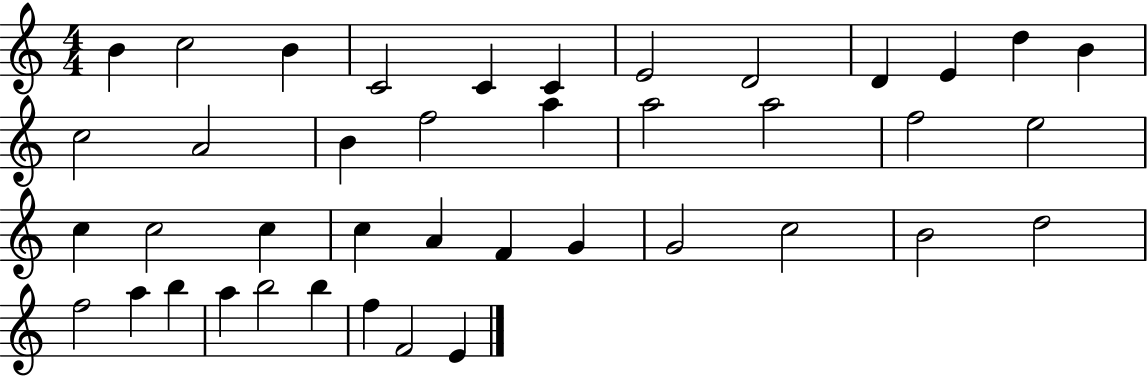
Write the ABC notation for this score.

X:1
T:
M:4/4
L:1/8
K:C
B2 c4 B2 | C4 C2 C2 | E4 D4 | D2 E2 d2 B2 |
c4 A4 | B2 f4 a2 | a4 a4 | f4 e4 |
c2 c4 c2 | c2 A2 F2 G2 | G4 c4 | B4 d4 |
f4 a2 b2 | a2 b4 b2 | f2 F4 E2 |]